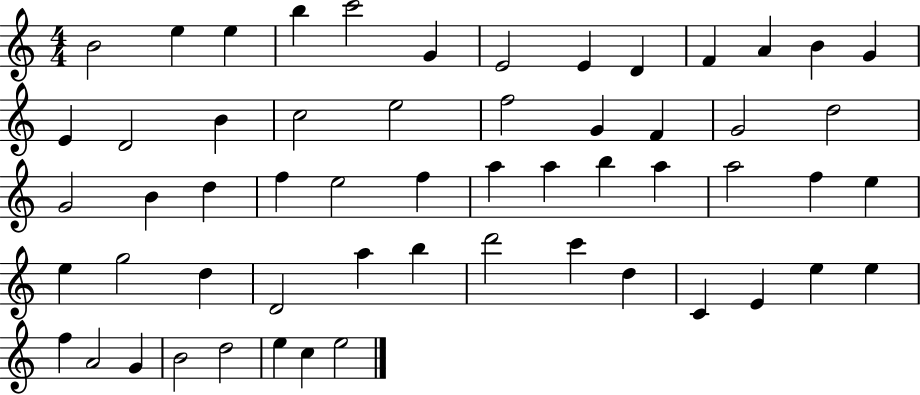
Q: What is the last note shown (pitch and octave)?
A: E5